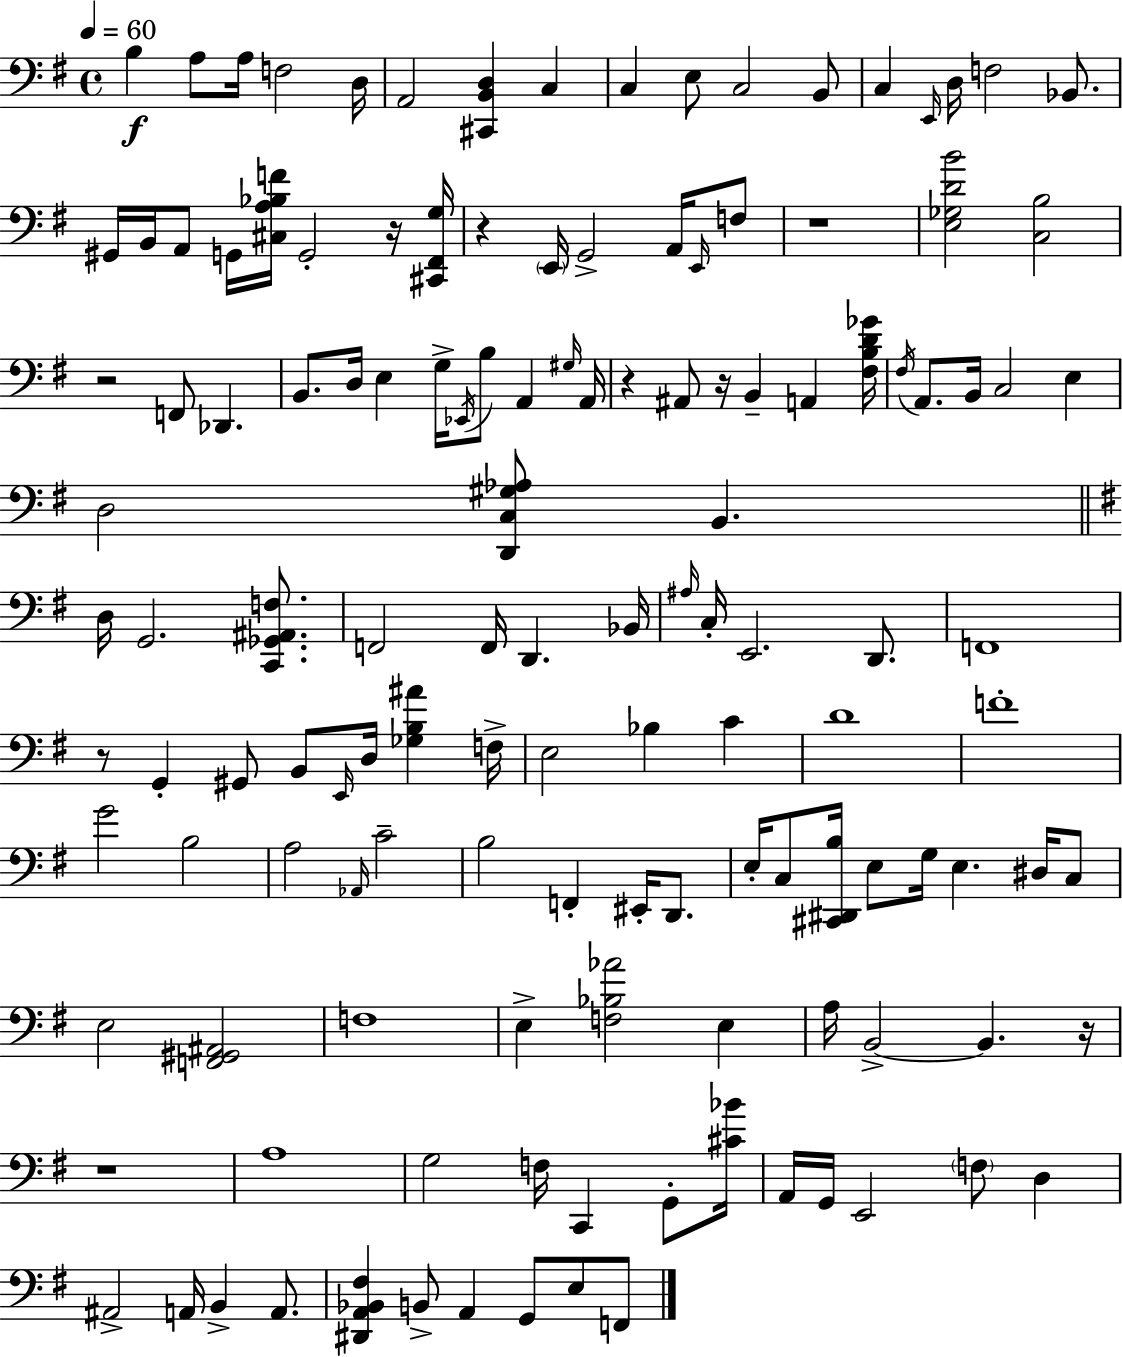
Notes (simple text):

B3/q A3/e A3/s F3/h D3/s A2/h [C#2,B2,D3]/q C3/q C3/q E3/e C3/h B2/e C3/q {E2/s} D3/s F3/h Bb2/e. G#2/s B2/s A2/e G2/s [C#3,A3,Bb3,F4]/s G2/h R/s [C#2,F#2,G3]/s R/q E2/s G2/h A2/s {E2/s} F3/e R/w [E3,Gb3,D4,B4]/h [C3,B3]/h R/h F2/e Db2/q. B2/e. D3/s E3/q G3/s {Eb2/s} B3/e A2/q {G#3/s} A2/s R/q A#2/e R/s B2/q A2/q [F#3,B3,D4,Gb4]/s {F#3/s} A2/e. B2/s C3/h E3/q D3/h [D2,C3,G#3,Ab3]/e B2/q. D3/s G2/h. [C2,Gb2,A#2,F3]/e. F2/h F2/s D2/q. Bb2/s {A#3/s} C3/s E2/h. D2/e. F2/w R/e G2/q G#2/e B2/e {E2/s} D3/s [Gb3,B3,A#4]/q F3/s E3/h Bb3/q C4/q D4/w F4/w G4/h B3/h A3/h {Ab2/s} C4/h B3/h F2/q E#2/s D2/e. E3/s C3/e [C#2,D#2,B3]/s E3/e G3/s E3/q. D#3/s C3/e E3/h [F2,G#2,A#2]/h F3/w E3/q [F3,Bb3,Ab4]/h E3/q A3/s B2/h B2/q. R/s R/w A3/w G3/h F3/s C2/q G2/e [C#4,Bb4]/s A2/s G2/s E2/h F3/e D3/q A#2/h A2/s B2/q A2/e. [D#2,A2,Bb2,F#3]/q B2/e A2/q G2/e E3/e F2/e